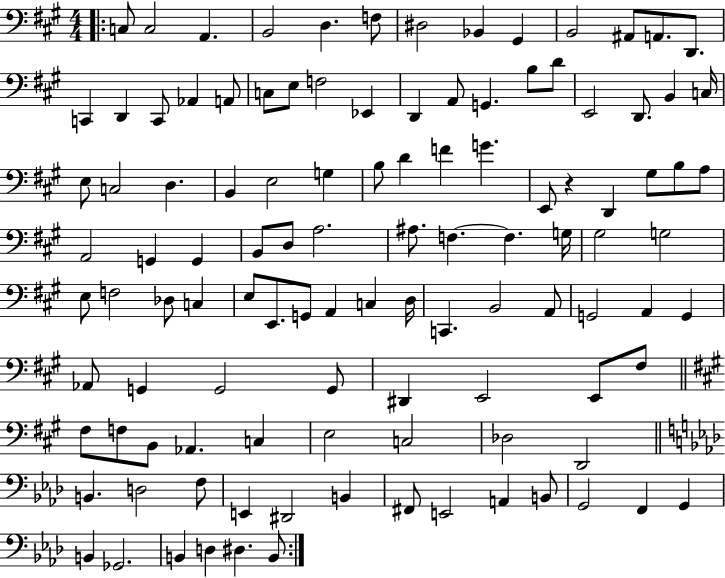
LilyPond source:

{
  \clef bass
  \numericTimeSignature
  \time 4/4
  \key a \major
  \repeat volta 2 { \bar ".|:" c8 c2 a,4. | b,2 d4. f8 | dis2 bes,4 gis,4 | b,2 ais,8 a,8. d,8. | \break c,4 d,4 c,8 aes,4 a,8 | c8 e8 f2 ees,4 | d,4 a,8 g,4. b8 d'8 | e,2 d,8. b,4 c16 | \break e8 c2 d4. | b,4 e2 g4 | b8 d'4 f'4 g'4. | e,8 r4 d,4 gis8 b8 a8 | \break a,2 g,4 g,4 | b,8 d8 a2. | ais8. f4.~ f4. g16 | gis2 g2 | \break e8 f2 des8 c4 | e8 e,8. g,8 a,4 c4 d16 | c,4. b,2 a,8 | g,2 a,4 g,4 | \break aes,8 g,4 g,2 g,8 | dis,4 e,2 e,8 fis8 | \bar "||" \break \key a \major fis8 f8 b,8 aes,4. c4 | e2 c2 | des2 d,2 | \bar "||" \break \key f \minor b,4. d2 f8 | e,4 dis,2 b,4 | fis,8 e,2 a,4 b,8 | g,2 f,4 g,4 | \break b,4 ges,2. | b,4 d4 dis4. b,8 | }
}